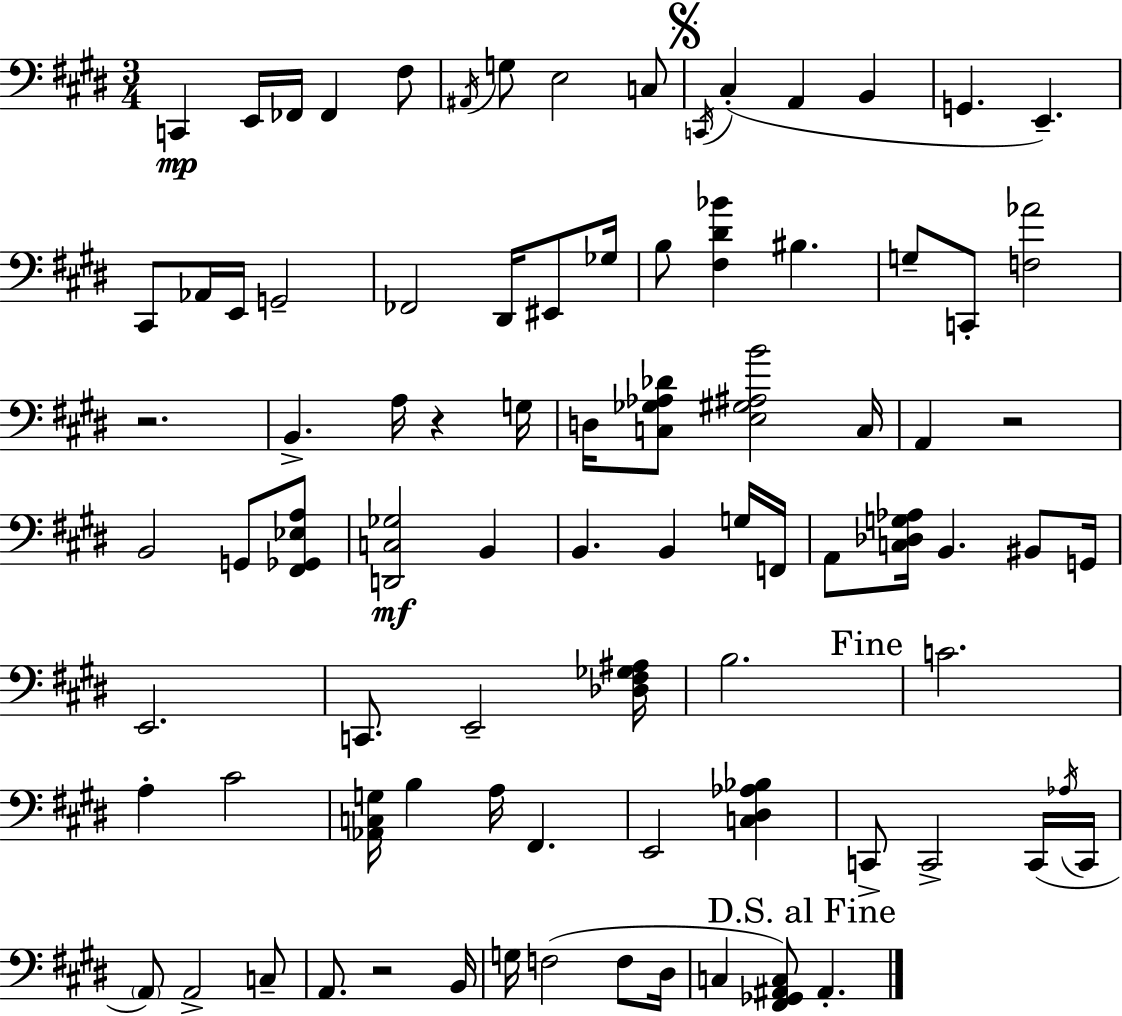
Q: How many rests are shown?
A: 4